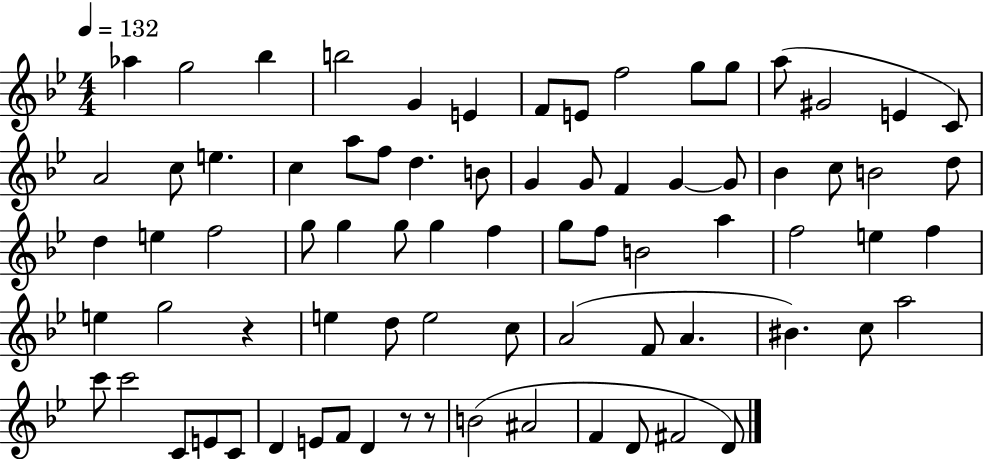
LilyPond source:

{
  \clef treble
  \numericTimeSignature
  \time 4/4
  \key bes \major
  \tempo 4 = 132
  aes''4 g''2 bes''4 | b''2 g'4 e'4 | f'8 e'8 f''2 g''8 g''8 | a''8( gis'2 e'4 c'8) | \break a'2 c''8 e''4. | c''4 a''8 f''8 d''4. b'8 | g'4 g'8 f'4 g'4~ g'8 | bes'4 c''8 b'2 d''8 | \break d''4 e''4 f''2 | g''8 g''4 g''8 g''4 f''4 | g''8 f''8 b'2 a''4 | f''2 e''4 f''4 | \break e''4 g''2 r4 | e''4 d''8 e''2 c''8 | a'2( f'8 a'4. | bis'4.) c''8 a''2 | \break c'''8 c'''2 c'8 e'8 c'8 | d'4 e'8 f'8 d'4 r8 r8 | b'2( ais'2 | f'4 d'8 fis'2 d'8) | \break \bar "|."
}